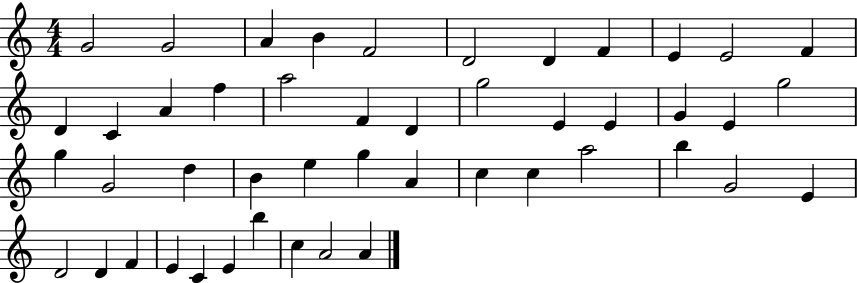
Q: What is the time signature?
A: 4/4